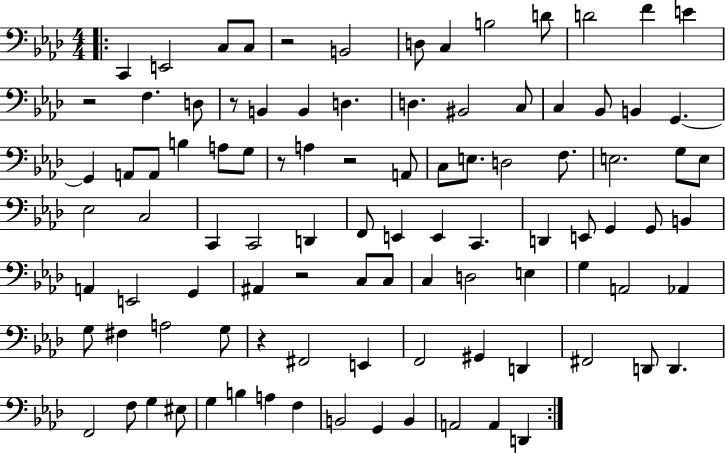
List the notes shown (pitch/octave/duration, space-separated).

C2/q E2/h C3/e C3/e R/h B2/h D3/e C3/q B3/h D4/e D4/h F4/q E4/q R/h F3/q. D3/e R/e B2/q B2/q D3/q. D3/q. B#2/h C3/e C3/q Bb2/e B2/q G2/q. G2/q A2/e A2/e B3/q A3/e G3/e R/e A3/q R/h A2/e C3/e E3/e. D3/h F3/e. E3/h. G3/e E3/e Eb3/h C3/h C2/q C2/h D2/q F2/e E2/q E2/q C2/q. D2/q E2/e G2/q G2/e B2/q A2/q E2/h G2/q A#2/q R/h C3/e C3/e C3/q D3/h E3/q G3/q A2/h Ab2/q G3/e F#3/q A3/h G3/e R/q F#2/h E2/q F2/h G#2/q D2/q F#2/h D2/e D2/q. F2/h F3/e G3/q E#3/e G3/q B3/q A3/q F3/q B2/h G2/q B2/q A2/h A2/q D2/q